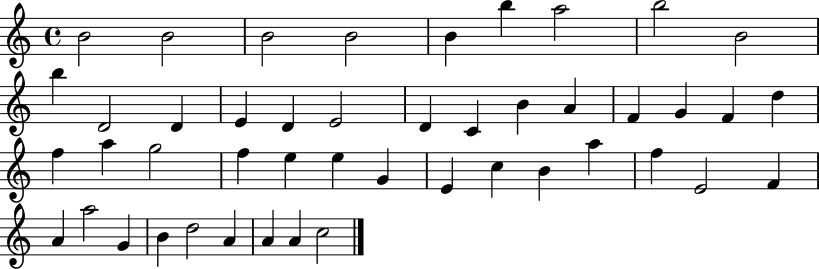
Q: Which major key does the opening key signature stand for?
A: C major